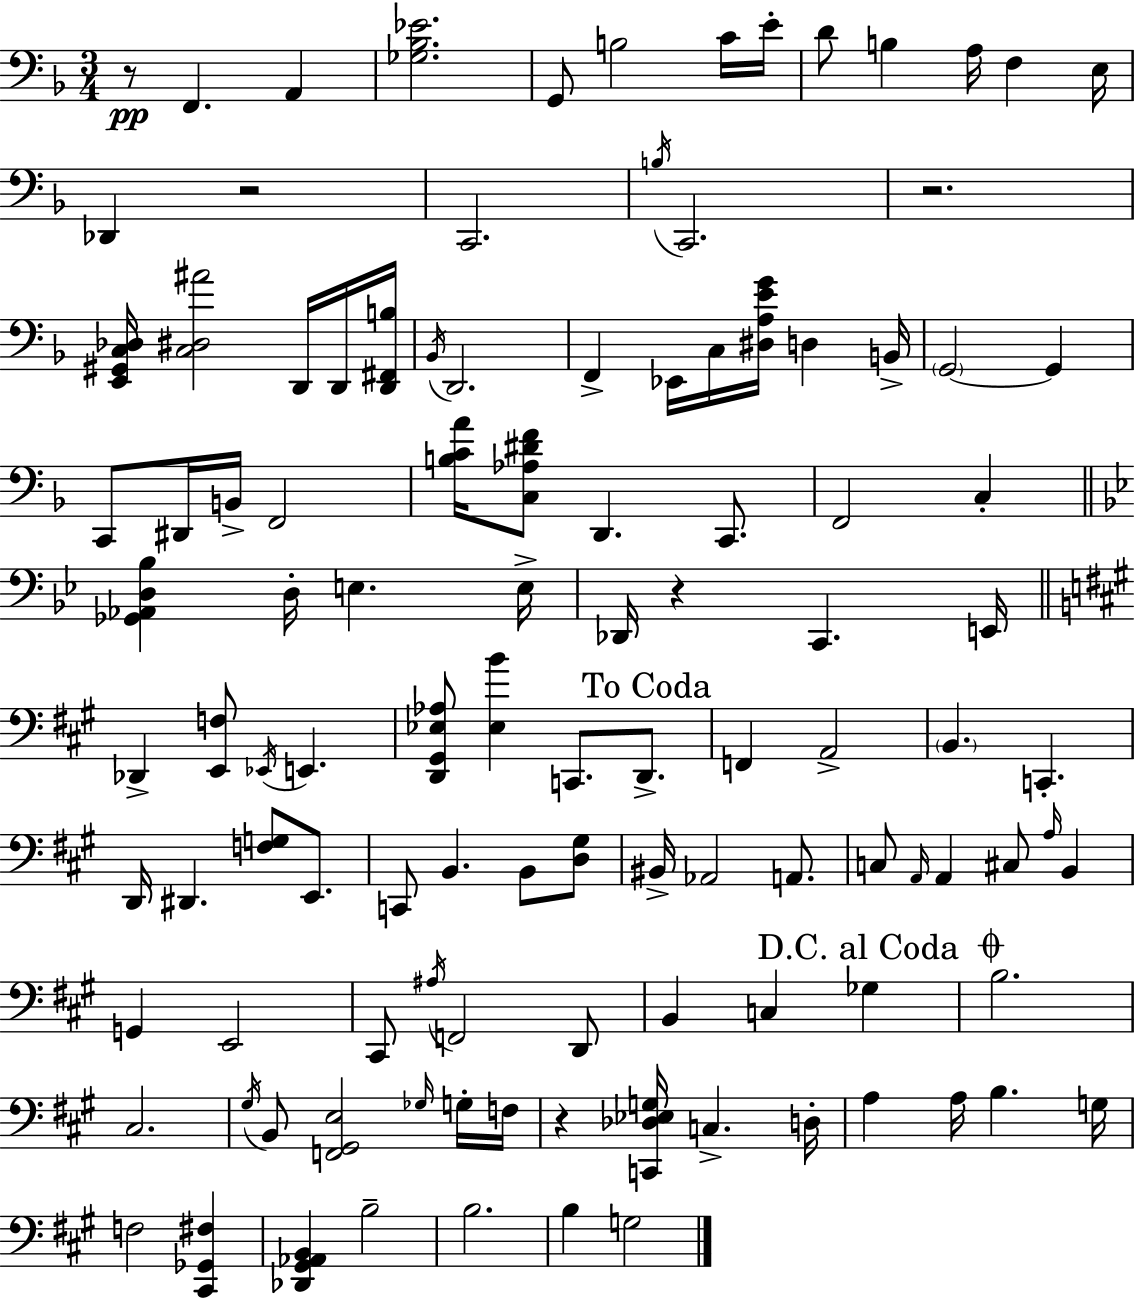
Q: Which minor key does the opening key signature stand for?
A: D minor